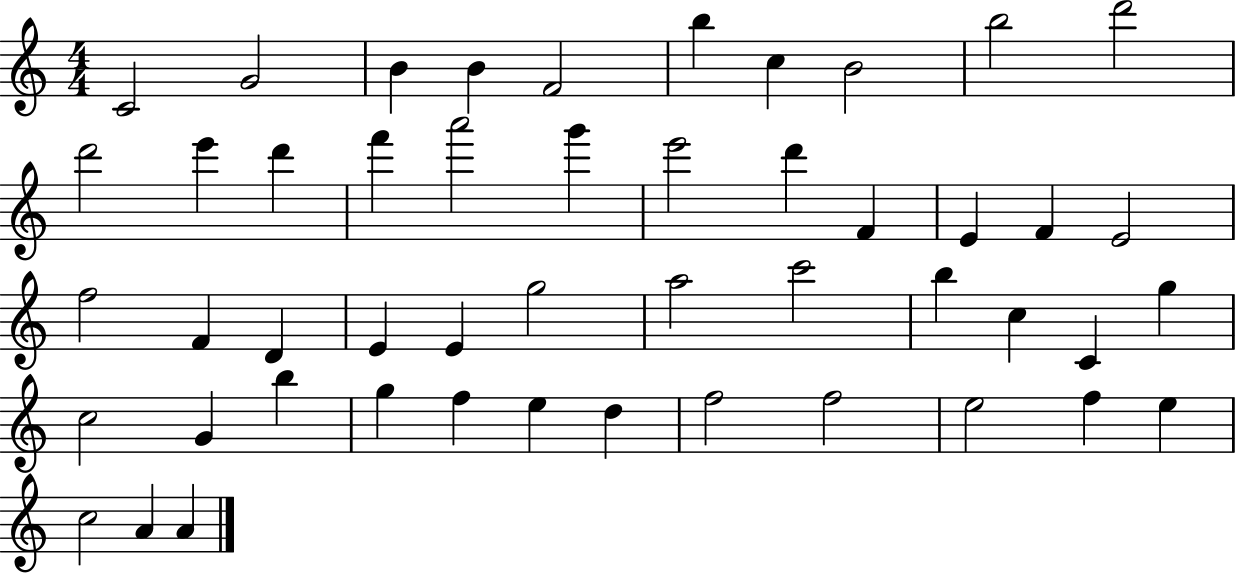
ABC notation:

X:1
T:
M:4/4
L:1/8
K:C
C4 G4 | B2 B2 F4 | b2 c2 B4 | b4 d'4 |
d'4 e'2 d'2 | f'2 a'4 g'2 | e'4 d'2 F2 | E2 F2 E4 |
f4 F2 D2 | E2 E2 g4 | a4 c'4 | b2 c2 C2 g2 |
c4 G2 b2 | g2 f2 e2 d2 | f4 f4 | e4 f2 e2 |
c4 A2 A2 |]